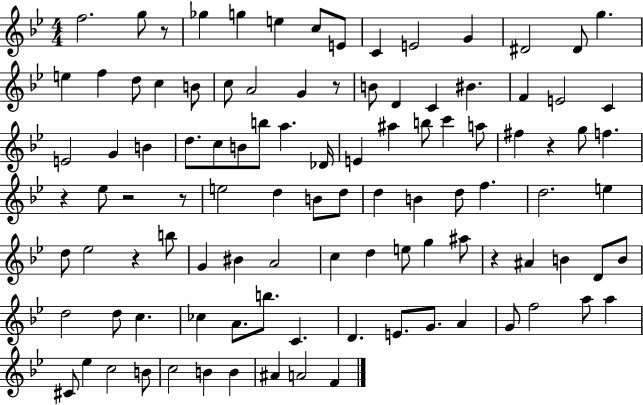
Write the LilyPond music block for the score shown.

{
  \clef treble
  \numericTimeSignature
  \time 4/4
  \key bes \major
  f''2. g''8 r8 | ges''4 g''4 e''4 c''8 e'8 | c'4 e'2 g'4 | dis'2 dis'8 g''4. | \break e''4 f''4 d''8 c''4 b'8 | c''8 a'2 g'4 r8 | b'8 d'4 c'4 bis'4. | f'4 e'2 c'4 | \break e'2 g'4 b'4 | d''8. c''8 b'8 b''8 a''4. des'16 | e'4 ais''4 b''8 c'''4 a''8 | fis''4 r4 g''8 f''4. | \break r4 ees''8 r2 r8 | e''2 d''4 b'8 d''8 | d''4 b'4 d''8 f''4. | d''2. e''4 | \break d''8 ees''2 r4 b''8 | g'4 bis'4 a'2 | c''4 d''4 e''8 g''4 ais''8 | r4 ais'4 b'4 d'8 b'8 | \break d''2 d''8 c''4. | ces''4 a'8. b''8. c'4. | d'4. e'8. g'8. a'4 | g'8 f''2 a''8 a''4 | \break cis'8 ees''4 c''2 b'8 | c''2 b'4 b'4 | ais'4 a'2 f'4 | \bar "|."
}